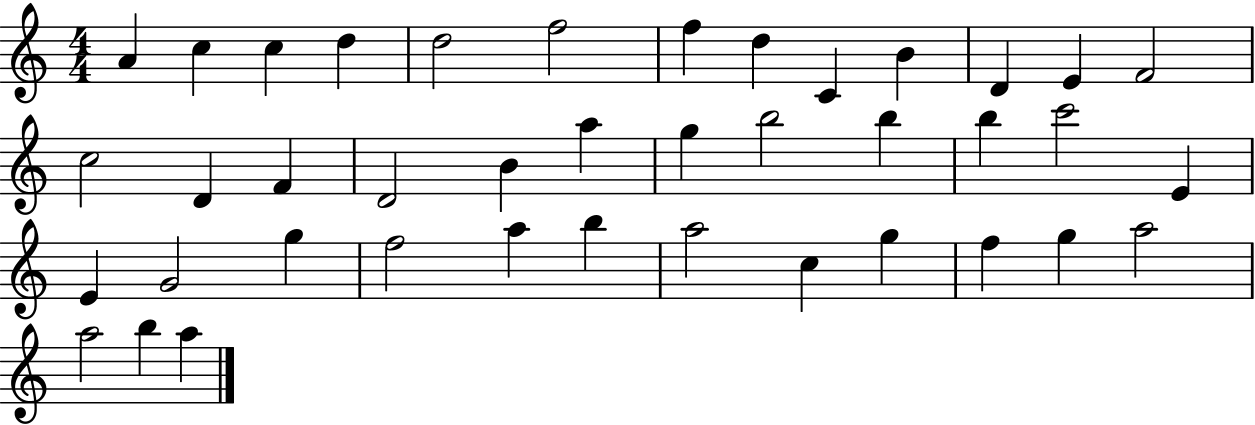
{
  \clef treble
  \numericTimeSignature
  \time 4/4
  \key c \major
  a'4 c''4 c''4 d''4 | d''2 f''2 | f''4 d''4 c'4 b'4 | d'4 e'4 f'2 | \break c''2 d'4 f'4 | d'2 b'4 a''4 | g''4 b''2 b''4 | b''4 c'''2 e'4 | \break e'4 g'2 g''4 | f''2 a''4 b''4 | a''2 c''4 g''4 | f''4 g''4 a''2 | \break a''2 b''4 a''4 | \bar "|."
}